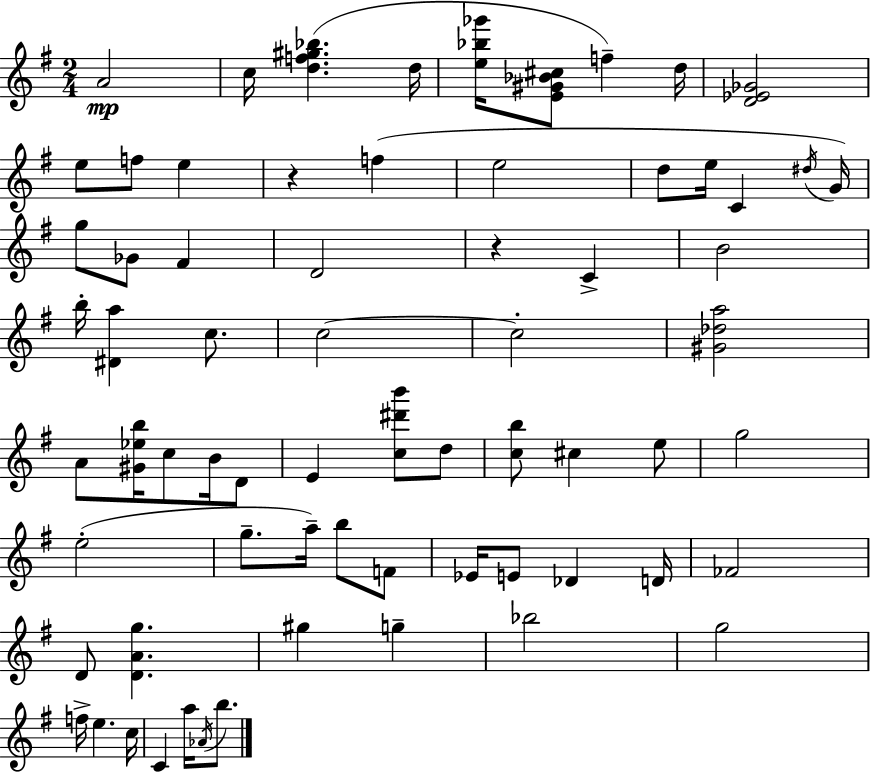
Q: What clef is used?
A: treble